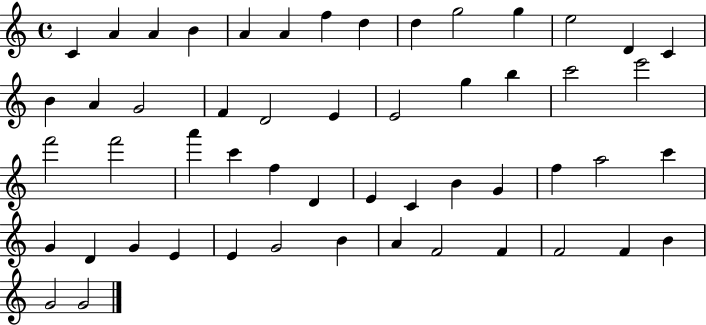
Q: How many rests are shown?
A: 0